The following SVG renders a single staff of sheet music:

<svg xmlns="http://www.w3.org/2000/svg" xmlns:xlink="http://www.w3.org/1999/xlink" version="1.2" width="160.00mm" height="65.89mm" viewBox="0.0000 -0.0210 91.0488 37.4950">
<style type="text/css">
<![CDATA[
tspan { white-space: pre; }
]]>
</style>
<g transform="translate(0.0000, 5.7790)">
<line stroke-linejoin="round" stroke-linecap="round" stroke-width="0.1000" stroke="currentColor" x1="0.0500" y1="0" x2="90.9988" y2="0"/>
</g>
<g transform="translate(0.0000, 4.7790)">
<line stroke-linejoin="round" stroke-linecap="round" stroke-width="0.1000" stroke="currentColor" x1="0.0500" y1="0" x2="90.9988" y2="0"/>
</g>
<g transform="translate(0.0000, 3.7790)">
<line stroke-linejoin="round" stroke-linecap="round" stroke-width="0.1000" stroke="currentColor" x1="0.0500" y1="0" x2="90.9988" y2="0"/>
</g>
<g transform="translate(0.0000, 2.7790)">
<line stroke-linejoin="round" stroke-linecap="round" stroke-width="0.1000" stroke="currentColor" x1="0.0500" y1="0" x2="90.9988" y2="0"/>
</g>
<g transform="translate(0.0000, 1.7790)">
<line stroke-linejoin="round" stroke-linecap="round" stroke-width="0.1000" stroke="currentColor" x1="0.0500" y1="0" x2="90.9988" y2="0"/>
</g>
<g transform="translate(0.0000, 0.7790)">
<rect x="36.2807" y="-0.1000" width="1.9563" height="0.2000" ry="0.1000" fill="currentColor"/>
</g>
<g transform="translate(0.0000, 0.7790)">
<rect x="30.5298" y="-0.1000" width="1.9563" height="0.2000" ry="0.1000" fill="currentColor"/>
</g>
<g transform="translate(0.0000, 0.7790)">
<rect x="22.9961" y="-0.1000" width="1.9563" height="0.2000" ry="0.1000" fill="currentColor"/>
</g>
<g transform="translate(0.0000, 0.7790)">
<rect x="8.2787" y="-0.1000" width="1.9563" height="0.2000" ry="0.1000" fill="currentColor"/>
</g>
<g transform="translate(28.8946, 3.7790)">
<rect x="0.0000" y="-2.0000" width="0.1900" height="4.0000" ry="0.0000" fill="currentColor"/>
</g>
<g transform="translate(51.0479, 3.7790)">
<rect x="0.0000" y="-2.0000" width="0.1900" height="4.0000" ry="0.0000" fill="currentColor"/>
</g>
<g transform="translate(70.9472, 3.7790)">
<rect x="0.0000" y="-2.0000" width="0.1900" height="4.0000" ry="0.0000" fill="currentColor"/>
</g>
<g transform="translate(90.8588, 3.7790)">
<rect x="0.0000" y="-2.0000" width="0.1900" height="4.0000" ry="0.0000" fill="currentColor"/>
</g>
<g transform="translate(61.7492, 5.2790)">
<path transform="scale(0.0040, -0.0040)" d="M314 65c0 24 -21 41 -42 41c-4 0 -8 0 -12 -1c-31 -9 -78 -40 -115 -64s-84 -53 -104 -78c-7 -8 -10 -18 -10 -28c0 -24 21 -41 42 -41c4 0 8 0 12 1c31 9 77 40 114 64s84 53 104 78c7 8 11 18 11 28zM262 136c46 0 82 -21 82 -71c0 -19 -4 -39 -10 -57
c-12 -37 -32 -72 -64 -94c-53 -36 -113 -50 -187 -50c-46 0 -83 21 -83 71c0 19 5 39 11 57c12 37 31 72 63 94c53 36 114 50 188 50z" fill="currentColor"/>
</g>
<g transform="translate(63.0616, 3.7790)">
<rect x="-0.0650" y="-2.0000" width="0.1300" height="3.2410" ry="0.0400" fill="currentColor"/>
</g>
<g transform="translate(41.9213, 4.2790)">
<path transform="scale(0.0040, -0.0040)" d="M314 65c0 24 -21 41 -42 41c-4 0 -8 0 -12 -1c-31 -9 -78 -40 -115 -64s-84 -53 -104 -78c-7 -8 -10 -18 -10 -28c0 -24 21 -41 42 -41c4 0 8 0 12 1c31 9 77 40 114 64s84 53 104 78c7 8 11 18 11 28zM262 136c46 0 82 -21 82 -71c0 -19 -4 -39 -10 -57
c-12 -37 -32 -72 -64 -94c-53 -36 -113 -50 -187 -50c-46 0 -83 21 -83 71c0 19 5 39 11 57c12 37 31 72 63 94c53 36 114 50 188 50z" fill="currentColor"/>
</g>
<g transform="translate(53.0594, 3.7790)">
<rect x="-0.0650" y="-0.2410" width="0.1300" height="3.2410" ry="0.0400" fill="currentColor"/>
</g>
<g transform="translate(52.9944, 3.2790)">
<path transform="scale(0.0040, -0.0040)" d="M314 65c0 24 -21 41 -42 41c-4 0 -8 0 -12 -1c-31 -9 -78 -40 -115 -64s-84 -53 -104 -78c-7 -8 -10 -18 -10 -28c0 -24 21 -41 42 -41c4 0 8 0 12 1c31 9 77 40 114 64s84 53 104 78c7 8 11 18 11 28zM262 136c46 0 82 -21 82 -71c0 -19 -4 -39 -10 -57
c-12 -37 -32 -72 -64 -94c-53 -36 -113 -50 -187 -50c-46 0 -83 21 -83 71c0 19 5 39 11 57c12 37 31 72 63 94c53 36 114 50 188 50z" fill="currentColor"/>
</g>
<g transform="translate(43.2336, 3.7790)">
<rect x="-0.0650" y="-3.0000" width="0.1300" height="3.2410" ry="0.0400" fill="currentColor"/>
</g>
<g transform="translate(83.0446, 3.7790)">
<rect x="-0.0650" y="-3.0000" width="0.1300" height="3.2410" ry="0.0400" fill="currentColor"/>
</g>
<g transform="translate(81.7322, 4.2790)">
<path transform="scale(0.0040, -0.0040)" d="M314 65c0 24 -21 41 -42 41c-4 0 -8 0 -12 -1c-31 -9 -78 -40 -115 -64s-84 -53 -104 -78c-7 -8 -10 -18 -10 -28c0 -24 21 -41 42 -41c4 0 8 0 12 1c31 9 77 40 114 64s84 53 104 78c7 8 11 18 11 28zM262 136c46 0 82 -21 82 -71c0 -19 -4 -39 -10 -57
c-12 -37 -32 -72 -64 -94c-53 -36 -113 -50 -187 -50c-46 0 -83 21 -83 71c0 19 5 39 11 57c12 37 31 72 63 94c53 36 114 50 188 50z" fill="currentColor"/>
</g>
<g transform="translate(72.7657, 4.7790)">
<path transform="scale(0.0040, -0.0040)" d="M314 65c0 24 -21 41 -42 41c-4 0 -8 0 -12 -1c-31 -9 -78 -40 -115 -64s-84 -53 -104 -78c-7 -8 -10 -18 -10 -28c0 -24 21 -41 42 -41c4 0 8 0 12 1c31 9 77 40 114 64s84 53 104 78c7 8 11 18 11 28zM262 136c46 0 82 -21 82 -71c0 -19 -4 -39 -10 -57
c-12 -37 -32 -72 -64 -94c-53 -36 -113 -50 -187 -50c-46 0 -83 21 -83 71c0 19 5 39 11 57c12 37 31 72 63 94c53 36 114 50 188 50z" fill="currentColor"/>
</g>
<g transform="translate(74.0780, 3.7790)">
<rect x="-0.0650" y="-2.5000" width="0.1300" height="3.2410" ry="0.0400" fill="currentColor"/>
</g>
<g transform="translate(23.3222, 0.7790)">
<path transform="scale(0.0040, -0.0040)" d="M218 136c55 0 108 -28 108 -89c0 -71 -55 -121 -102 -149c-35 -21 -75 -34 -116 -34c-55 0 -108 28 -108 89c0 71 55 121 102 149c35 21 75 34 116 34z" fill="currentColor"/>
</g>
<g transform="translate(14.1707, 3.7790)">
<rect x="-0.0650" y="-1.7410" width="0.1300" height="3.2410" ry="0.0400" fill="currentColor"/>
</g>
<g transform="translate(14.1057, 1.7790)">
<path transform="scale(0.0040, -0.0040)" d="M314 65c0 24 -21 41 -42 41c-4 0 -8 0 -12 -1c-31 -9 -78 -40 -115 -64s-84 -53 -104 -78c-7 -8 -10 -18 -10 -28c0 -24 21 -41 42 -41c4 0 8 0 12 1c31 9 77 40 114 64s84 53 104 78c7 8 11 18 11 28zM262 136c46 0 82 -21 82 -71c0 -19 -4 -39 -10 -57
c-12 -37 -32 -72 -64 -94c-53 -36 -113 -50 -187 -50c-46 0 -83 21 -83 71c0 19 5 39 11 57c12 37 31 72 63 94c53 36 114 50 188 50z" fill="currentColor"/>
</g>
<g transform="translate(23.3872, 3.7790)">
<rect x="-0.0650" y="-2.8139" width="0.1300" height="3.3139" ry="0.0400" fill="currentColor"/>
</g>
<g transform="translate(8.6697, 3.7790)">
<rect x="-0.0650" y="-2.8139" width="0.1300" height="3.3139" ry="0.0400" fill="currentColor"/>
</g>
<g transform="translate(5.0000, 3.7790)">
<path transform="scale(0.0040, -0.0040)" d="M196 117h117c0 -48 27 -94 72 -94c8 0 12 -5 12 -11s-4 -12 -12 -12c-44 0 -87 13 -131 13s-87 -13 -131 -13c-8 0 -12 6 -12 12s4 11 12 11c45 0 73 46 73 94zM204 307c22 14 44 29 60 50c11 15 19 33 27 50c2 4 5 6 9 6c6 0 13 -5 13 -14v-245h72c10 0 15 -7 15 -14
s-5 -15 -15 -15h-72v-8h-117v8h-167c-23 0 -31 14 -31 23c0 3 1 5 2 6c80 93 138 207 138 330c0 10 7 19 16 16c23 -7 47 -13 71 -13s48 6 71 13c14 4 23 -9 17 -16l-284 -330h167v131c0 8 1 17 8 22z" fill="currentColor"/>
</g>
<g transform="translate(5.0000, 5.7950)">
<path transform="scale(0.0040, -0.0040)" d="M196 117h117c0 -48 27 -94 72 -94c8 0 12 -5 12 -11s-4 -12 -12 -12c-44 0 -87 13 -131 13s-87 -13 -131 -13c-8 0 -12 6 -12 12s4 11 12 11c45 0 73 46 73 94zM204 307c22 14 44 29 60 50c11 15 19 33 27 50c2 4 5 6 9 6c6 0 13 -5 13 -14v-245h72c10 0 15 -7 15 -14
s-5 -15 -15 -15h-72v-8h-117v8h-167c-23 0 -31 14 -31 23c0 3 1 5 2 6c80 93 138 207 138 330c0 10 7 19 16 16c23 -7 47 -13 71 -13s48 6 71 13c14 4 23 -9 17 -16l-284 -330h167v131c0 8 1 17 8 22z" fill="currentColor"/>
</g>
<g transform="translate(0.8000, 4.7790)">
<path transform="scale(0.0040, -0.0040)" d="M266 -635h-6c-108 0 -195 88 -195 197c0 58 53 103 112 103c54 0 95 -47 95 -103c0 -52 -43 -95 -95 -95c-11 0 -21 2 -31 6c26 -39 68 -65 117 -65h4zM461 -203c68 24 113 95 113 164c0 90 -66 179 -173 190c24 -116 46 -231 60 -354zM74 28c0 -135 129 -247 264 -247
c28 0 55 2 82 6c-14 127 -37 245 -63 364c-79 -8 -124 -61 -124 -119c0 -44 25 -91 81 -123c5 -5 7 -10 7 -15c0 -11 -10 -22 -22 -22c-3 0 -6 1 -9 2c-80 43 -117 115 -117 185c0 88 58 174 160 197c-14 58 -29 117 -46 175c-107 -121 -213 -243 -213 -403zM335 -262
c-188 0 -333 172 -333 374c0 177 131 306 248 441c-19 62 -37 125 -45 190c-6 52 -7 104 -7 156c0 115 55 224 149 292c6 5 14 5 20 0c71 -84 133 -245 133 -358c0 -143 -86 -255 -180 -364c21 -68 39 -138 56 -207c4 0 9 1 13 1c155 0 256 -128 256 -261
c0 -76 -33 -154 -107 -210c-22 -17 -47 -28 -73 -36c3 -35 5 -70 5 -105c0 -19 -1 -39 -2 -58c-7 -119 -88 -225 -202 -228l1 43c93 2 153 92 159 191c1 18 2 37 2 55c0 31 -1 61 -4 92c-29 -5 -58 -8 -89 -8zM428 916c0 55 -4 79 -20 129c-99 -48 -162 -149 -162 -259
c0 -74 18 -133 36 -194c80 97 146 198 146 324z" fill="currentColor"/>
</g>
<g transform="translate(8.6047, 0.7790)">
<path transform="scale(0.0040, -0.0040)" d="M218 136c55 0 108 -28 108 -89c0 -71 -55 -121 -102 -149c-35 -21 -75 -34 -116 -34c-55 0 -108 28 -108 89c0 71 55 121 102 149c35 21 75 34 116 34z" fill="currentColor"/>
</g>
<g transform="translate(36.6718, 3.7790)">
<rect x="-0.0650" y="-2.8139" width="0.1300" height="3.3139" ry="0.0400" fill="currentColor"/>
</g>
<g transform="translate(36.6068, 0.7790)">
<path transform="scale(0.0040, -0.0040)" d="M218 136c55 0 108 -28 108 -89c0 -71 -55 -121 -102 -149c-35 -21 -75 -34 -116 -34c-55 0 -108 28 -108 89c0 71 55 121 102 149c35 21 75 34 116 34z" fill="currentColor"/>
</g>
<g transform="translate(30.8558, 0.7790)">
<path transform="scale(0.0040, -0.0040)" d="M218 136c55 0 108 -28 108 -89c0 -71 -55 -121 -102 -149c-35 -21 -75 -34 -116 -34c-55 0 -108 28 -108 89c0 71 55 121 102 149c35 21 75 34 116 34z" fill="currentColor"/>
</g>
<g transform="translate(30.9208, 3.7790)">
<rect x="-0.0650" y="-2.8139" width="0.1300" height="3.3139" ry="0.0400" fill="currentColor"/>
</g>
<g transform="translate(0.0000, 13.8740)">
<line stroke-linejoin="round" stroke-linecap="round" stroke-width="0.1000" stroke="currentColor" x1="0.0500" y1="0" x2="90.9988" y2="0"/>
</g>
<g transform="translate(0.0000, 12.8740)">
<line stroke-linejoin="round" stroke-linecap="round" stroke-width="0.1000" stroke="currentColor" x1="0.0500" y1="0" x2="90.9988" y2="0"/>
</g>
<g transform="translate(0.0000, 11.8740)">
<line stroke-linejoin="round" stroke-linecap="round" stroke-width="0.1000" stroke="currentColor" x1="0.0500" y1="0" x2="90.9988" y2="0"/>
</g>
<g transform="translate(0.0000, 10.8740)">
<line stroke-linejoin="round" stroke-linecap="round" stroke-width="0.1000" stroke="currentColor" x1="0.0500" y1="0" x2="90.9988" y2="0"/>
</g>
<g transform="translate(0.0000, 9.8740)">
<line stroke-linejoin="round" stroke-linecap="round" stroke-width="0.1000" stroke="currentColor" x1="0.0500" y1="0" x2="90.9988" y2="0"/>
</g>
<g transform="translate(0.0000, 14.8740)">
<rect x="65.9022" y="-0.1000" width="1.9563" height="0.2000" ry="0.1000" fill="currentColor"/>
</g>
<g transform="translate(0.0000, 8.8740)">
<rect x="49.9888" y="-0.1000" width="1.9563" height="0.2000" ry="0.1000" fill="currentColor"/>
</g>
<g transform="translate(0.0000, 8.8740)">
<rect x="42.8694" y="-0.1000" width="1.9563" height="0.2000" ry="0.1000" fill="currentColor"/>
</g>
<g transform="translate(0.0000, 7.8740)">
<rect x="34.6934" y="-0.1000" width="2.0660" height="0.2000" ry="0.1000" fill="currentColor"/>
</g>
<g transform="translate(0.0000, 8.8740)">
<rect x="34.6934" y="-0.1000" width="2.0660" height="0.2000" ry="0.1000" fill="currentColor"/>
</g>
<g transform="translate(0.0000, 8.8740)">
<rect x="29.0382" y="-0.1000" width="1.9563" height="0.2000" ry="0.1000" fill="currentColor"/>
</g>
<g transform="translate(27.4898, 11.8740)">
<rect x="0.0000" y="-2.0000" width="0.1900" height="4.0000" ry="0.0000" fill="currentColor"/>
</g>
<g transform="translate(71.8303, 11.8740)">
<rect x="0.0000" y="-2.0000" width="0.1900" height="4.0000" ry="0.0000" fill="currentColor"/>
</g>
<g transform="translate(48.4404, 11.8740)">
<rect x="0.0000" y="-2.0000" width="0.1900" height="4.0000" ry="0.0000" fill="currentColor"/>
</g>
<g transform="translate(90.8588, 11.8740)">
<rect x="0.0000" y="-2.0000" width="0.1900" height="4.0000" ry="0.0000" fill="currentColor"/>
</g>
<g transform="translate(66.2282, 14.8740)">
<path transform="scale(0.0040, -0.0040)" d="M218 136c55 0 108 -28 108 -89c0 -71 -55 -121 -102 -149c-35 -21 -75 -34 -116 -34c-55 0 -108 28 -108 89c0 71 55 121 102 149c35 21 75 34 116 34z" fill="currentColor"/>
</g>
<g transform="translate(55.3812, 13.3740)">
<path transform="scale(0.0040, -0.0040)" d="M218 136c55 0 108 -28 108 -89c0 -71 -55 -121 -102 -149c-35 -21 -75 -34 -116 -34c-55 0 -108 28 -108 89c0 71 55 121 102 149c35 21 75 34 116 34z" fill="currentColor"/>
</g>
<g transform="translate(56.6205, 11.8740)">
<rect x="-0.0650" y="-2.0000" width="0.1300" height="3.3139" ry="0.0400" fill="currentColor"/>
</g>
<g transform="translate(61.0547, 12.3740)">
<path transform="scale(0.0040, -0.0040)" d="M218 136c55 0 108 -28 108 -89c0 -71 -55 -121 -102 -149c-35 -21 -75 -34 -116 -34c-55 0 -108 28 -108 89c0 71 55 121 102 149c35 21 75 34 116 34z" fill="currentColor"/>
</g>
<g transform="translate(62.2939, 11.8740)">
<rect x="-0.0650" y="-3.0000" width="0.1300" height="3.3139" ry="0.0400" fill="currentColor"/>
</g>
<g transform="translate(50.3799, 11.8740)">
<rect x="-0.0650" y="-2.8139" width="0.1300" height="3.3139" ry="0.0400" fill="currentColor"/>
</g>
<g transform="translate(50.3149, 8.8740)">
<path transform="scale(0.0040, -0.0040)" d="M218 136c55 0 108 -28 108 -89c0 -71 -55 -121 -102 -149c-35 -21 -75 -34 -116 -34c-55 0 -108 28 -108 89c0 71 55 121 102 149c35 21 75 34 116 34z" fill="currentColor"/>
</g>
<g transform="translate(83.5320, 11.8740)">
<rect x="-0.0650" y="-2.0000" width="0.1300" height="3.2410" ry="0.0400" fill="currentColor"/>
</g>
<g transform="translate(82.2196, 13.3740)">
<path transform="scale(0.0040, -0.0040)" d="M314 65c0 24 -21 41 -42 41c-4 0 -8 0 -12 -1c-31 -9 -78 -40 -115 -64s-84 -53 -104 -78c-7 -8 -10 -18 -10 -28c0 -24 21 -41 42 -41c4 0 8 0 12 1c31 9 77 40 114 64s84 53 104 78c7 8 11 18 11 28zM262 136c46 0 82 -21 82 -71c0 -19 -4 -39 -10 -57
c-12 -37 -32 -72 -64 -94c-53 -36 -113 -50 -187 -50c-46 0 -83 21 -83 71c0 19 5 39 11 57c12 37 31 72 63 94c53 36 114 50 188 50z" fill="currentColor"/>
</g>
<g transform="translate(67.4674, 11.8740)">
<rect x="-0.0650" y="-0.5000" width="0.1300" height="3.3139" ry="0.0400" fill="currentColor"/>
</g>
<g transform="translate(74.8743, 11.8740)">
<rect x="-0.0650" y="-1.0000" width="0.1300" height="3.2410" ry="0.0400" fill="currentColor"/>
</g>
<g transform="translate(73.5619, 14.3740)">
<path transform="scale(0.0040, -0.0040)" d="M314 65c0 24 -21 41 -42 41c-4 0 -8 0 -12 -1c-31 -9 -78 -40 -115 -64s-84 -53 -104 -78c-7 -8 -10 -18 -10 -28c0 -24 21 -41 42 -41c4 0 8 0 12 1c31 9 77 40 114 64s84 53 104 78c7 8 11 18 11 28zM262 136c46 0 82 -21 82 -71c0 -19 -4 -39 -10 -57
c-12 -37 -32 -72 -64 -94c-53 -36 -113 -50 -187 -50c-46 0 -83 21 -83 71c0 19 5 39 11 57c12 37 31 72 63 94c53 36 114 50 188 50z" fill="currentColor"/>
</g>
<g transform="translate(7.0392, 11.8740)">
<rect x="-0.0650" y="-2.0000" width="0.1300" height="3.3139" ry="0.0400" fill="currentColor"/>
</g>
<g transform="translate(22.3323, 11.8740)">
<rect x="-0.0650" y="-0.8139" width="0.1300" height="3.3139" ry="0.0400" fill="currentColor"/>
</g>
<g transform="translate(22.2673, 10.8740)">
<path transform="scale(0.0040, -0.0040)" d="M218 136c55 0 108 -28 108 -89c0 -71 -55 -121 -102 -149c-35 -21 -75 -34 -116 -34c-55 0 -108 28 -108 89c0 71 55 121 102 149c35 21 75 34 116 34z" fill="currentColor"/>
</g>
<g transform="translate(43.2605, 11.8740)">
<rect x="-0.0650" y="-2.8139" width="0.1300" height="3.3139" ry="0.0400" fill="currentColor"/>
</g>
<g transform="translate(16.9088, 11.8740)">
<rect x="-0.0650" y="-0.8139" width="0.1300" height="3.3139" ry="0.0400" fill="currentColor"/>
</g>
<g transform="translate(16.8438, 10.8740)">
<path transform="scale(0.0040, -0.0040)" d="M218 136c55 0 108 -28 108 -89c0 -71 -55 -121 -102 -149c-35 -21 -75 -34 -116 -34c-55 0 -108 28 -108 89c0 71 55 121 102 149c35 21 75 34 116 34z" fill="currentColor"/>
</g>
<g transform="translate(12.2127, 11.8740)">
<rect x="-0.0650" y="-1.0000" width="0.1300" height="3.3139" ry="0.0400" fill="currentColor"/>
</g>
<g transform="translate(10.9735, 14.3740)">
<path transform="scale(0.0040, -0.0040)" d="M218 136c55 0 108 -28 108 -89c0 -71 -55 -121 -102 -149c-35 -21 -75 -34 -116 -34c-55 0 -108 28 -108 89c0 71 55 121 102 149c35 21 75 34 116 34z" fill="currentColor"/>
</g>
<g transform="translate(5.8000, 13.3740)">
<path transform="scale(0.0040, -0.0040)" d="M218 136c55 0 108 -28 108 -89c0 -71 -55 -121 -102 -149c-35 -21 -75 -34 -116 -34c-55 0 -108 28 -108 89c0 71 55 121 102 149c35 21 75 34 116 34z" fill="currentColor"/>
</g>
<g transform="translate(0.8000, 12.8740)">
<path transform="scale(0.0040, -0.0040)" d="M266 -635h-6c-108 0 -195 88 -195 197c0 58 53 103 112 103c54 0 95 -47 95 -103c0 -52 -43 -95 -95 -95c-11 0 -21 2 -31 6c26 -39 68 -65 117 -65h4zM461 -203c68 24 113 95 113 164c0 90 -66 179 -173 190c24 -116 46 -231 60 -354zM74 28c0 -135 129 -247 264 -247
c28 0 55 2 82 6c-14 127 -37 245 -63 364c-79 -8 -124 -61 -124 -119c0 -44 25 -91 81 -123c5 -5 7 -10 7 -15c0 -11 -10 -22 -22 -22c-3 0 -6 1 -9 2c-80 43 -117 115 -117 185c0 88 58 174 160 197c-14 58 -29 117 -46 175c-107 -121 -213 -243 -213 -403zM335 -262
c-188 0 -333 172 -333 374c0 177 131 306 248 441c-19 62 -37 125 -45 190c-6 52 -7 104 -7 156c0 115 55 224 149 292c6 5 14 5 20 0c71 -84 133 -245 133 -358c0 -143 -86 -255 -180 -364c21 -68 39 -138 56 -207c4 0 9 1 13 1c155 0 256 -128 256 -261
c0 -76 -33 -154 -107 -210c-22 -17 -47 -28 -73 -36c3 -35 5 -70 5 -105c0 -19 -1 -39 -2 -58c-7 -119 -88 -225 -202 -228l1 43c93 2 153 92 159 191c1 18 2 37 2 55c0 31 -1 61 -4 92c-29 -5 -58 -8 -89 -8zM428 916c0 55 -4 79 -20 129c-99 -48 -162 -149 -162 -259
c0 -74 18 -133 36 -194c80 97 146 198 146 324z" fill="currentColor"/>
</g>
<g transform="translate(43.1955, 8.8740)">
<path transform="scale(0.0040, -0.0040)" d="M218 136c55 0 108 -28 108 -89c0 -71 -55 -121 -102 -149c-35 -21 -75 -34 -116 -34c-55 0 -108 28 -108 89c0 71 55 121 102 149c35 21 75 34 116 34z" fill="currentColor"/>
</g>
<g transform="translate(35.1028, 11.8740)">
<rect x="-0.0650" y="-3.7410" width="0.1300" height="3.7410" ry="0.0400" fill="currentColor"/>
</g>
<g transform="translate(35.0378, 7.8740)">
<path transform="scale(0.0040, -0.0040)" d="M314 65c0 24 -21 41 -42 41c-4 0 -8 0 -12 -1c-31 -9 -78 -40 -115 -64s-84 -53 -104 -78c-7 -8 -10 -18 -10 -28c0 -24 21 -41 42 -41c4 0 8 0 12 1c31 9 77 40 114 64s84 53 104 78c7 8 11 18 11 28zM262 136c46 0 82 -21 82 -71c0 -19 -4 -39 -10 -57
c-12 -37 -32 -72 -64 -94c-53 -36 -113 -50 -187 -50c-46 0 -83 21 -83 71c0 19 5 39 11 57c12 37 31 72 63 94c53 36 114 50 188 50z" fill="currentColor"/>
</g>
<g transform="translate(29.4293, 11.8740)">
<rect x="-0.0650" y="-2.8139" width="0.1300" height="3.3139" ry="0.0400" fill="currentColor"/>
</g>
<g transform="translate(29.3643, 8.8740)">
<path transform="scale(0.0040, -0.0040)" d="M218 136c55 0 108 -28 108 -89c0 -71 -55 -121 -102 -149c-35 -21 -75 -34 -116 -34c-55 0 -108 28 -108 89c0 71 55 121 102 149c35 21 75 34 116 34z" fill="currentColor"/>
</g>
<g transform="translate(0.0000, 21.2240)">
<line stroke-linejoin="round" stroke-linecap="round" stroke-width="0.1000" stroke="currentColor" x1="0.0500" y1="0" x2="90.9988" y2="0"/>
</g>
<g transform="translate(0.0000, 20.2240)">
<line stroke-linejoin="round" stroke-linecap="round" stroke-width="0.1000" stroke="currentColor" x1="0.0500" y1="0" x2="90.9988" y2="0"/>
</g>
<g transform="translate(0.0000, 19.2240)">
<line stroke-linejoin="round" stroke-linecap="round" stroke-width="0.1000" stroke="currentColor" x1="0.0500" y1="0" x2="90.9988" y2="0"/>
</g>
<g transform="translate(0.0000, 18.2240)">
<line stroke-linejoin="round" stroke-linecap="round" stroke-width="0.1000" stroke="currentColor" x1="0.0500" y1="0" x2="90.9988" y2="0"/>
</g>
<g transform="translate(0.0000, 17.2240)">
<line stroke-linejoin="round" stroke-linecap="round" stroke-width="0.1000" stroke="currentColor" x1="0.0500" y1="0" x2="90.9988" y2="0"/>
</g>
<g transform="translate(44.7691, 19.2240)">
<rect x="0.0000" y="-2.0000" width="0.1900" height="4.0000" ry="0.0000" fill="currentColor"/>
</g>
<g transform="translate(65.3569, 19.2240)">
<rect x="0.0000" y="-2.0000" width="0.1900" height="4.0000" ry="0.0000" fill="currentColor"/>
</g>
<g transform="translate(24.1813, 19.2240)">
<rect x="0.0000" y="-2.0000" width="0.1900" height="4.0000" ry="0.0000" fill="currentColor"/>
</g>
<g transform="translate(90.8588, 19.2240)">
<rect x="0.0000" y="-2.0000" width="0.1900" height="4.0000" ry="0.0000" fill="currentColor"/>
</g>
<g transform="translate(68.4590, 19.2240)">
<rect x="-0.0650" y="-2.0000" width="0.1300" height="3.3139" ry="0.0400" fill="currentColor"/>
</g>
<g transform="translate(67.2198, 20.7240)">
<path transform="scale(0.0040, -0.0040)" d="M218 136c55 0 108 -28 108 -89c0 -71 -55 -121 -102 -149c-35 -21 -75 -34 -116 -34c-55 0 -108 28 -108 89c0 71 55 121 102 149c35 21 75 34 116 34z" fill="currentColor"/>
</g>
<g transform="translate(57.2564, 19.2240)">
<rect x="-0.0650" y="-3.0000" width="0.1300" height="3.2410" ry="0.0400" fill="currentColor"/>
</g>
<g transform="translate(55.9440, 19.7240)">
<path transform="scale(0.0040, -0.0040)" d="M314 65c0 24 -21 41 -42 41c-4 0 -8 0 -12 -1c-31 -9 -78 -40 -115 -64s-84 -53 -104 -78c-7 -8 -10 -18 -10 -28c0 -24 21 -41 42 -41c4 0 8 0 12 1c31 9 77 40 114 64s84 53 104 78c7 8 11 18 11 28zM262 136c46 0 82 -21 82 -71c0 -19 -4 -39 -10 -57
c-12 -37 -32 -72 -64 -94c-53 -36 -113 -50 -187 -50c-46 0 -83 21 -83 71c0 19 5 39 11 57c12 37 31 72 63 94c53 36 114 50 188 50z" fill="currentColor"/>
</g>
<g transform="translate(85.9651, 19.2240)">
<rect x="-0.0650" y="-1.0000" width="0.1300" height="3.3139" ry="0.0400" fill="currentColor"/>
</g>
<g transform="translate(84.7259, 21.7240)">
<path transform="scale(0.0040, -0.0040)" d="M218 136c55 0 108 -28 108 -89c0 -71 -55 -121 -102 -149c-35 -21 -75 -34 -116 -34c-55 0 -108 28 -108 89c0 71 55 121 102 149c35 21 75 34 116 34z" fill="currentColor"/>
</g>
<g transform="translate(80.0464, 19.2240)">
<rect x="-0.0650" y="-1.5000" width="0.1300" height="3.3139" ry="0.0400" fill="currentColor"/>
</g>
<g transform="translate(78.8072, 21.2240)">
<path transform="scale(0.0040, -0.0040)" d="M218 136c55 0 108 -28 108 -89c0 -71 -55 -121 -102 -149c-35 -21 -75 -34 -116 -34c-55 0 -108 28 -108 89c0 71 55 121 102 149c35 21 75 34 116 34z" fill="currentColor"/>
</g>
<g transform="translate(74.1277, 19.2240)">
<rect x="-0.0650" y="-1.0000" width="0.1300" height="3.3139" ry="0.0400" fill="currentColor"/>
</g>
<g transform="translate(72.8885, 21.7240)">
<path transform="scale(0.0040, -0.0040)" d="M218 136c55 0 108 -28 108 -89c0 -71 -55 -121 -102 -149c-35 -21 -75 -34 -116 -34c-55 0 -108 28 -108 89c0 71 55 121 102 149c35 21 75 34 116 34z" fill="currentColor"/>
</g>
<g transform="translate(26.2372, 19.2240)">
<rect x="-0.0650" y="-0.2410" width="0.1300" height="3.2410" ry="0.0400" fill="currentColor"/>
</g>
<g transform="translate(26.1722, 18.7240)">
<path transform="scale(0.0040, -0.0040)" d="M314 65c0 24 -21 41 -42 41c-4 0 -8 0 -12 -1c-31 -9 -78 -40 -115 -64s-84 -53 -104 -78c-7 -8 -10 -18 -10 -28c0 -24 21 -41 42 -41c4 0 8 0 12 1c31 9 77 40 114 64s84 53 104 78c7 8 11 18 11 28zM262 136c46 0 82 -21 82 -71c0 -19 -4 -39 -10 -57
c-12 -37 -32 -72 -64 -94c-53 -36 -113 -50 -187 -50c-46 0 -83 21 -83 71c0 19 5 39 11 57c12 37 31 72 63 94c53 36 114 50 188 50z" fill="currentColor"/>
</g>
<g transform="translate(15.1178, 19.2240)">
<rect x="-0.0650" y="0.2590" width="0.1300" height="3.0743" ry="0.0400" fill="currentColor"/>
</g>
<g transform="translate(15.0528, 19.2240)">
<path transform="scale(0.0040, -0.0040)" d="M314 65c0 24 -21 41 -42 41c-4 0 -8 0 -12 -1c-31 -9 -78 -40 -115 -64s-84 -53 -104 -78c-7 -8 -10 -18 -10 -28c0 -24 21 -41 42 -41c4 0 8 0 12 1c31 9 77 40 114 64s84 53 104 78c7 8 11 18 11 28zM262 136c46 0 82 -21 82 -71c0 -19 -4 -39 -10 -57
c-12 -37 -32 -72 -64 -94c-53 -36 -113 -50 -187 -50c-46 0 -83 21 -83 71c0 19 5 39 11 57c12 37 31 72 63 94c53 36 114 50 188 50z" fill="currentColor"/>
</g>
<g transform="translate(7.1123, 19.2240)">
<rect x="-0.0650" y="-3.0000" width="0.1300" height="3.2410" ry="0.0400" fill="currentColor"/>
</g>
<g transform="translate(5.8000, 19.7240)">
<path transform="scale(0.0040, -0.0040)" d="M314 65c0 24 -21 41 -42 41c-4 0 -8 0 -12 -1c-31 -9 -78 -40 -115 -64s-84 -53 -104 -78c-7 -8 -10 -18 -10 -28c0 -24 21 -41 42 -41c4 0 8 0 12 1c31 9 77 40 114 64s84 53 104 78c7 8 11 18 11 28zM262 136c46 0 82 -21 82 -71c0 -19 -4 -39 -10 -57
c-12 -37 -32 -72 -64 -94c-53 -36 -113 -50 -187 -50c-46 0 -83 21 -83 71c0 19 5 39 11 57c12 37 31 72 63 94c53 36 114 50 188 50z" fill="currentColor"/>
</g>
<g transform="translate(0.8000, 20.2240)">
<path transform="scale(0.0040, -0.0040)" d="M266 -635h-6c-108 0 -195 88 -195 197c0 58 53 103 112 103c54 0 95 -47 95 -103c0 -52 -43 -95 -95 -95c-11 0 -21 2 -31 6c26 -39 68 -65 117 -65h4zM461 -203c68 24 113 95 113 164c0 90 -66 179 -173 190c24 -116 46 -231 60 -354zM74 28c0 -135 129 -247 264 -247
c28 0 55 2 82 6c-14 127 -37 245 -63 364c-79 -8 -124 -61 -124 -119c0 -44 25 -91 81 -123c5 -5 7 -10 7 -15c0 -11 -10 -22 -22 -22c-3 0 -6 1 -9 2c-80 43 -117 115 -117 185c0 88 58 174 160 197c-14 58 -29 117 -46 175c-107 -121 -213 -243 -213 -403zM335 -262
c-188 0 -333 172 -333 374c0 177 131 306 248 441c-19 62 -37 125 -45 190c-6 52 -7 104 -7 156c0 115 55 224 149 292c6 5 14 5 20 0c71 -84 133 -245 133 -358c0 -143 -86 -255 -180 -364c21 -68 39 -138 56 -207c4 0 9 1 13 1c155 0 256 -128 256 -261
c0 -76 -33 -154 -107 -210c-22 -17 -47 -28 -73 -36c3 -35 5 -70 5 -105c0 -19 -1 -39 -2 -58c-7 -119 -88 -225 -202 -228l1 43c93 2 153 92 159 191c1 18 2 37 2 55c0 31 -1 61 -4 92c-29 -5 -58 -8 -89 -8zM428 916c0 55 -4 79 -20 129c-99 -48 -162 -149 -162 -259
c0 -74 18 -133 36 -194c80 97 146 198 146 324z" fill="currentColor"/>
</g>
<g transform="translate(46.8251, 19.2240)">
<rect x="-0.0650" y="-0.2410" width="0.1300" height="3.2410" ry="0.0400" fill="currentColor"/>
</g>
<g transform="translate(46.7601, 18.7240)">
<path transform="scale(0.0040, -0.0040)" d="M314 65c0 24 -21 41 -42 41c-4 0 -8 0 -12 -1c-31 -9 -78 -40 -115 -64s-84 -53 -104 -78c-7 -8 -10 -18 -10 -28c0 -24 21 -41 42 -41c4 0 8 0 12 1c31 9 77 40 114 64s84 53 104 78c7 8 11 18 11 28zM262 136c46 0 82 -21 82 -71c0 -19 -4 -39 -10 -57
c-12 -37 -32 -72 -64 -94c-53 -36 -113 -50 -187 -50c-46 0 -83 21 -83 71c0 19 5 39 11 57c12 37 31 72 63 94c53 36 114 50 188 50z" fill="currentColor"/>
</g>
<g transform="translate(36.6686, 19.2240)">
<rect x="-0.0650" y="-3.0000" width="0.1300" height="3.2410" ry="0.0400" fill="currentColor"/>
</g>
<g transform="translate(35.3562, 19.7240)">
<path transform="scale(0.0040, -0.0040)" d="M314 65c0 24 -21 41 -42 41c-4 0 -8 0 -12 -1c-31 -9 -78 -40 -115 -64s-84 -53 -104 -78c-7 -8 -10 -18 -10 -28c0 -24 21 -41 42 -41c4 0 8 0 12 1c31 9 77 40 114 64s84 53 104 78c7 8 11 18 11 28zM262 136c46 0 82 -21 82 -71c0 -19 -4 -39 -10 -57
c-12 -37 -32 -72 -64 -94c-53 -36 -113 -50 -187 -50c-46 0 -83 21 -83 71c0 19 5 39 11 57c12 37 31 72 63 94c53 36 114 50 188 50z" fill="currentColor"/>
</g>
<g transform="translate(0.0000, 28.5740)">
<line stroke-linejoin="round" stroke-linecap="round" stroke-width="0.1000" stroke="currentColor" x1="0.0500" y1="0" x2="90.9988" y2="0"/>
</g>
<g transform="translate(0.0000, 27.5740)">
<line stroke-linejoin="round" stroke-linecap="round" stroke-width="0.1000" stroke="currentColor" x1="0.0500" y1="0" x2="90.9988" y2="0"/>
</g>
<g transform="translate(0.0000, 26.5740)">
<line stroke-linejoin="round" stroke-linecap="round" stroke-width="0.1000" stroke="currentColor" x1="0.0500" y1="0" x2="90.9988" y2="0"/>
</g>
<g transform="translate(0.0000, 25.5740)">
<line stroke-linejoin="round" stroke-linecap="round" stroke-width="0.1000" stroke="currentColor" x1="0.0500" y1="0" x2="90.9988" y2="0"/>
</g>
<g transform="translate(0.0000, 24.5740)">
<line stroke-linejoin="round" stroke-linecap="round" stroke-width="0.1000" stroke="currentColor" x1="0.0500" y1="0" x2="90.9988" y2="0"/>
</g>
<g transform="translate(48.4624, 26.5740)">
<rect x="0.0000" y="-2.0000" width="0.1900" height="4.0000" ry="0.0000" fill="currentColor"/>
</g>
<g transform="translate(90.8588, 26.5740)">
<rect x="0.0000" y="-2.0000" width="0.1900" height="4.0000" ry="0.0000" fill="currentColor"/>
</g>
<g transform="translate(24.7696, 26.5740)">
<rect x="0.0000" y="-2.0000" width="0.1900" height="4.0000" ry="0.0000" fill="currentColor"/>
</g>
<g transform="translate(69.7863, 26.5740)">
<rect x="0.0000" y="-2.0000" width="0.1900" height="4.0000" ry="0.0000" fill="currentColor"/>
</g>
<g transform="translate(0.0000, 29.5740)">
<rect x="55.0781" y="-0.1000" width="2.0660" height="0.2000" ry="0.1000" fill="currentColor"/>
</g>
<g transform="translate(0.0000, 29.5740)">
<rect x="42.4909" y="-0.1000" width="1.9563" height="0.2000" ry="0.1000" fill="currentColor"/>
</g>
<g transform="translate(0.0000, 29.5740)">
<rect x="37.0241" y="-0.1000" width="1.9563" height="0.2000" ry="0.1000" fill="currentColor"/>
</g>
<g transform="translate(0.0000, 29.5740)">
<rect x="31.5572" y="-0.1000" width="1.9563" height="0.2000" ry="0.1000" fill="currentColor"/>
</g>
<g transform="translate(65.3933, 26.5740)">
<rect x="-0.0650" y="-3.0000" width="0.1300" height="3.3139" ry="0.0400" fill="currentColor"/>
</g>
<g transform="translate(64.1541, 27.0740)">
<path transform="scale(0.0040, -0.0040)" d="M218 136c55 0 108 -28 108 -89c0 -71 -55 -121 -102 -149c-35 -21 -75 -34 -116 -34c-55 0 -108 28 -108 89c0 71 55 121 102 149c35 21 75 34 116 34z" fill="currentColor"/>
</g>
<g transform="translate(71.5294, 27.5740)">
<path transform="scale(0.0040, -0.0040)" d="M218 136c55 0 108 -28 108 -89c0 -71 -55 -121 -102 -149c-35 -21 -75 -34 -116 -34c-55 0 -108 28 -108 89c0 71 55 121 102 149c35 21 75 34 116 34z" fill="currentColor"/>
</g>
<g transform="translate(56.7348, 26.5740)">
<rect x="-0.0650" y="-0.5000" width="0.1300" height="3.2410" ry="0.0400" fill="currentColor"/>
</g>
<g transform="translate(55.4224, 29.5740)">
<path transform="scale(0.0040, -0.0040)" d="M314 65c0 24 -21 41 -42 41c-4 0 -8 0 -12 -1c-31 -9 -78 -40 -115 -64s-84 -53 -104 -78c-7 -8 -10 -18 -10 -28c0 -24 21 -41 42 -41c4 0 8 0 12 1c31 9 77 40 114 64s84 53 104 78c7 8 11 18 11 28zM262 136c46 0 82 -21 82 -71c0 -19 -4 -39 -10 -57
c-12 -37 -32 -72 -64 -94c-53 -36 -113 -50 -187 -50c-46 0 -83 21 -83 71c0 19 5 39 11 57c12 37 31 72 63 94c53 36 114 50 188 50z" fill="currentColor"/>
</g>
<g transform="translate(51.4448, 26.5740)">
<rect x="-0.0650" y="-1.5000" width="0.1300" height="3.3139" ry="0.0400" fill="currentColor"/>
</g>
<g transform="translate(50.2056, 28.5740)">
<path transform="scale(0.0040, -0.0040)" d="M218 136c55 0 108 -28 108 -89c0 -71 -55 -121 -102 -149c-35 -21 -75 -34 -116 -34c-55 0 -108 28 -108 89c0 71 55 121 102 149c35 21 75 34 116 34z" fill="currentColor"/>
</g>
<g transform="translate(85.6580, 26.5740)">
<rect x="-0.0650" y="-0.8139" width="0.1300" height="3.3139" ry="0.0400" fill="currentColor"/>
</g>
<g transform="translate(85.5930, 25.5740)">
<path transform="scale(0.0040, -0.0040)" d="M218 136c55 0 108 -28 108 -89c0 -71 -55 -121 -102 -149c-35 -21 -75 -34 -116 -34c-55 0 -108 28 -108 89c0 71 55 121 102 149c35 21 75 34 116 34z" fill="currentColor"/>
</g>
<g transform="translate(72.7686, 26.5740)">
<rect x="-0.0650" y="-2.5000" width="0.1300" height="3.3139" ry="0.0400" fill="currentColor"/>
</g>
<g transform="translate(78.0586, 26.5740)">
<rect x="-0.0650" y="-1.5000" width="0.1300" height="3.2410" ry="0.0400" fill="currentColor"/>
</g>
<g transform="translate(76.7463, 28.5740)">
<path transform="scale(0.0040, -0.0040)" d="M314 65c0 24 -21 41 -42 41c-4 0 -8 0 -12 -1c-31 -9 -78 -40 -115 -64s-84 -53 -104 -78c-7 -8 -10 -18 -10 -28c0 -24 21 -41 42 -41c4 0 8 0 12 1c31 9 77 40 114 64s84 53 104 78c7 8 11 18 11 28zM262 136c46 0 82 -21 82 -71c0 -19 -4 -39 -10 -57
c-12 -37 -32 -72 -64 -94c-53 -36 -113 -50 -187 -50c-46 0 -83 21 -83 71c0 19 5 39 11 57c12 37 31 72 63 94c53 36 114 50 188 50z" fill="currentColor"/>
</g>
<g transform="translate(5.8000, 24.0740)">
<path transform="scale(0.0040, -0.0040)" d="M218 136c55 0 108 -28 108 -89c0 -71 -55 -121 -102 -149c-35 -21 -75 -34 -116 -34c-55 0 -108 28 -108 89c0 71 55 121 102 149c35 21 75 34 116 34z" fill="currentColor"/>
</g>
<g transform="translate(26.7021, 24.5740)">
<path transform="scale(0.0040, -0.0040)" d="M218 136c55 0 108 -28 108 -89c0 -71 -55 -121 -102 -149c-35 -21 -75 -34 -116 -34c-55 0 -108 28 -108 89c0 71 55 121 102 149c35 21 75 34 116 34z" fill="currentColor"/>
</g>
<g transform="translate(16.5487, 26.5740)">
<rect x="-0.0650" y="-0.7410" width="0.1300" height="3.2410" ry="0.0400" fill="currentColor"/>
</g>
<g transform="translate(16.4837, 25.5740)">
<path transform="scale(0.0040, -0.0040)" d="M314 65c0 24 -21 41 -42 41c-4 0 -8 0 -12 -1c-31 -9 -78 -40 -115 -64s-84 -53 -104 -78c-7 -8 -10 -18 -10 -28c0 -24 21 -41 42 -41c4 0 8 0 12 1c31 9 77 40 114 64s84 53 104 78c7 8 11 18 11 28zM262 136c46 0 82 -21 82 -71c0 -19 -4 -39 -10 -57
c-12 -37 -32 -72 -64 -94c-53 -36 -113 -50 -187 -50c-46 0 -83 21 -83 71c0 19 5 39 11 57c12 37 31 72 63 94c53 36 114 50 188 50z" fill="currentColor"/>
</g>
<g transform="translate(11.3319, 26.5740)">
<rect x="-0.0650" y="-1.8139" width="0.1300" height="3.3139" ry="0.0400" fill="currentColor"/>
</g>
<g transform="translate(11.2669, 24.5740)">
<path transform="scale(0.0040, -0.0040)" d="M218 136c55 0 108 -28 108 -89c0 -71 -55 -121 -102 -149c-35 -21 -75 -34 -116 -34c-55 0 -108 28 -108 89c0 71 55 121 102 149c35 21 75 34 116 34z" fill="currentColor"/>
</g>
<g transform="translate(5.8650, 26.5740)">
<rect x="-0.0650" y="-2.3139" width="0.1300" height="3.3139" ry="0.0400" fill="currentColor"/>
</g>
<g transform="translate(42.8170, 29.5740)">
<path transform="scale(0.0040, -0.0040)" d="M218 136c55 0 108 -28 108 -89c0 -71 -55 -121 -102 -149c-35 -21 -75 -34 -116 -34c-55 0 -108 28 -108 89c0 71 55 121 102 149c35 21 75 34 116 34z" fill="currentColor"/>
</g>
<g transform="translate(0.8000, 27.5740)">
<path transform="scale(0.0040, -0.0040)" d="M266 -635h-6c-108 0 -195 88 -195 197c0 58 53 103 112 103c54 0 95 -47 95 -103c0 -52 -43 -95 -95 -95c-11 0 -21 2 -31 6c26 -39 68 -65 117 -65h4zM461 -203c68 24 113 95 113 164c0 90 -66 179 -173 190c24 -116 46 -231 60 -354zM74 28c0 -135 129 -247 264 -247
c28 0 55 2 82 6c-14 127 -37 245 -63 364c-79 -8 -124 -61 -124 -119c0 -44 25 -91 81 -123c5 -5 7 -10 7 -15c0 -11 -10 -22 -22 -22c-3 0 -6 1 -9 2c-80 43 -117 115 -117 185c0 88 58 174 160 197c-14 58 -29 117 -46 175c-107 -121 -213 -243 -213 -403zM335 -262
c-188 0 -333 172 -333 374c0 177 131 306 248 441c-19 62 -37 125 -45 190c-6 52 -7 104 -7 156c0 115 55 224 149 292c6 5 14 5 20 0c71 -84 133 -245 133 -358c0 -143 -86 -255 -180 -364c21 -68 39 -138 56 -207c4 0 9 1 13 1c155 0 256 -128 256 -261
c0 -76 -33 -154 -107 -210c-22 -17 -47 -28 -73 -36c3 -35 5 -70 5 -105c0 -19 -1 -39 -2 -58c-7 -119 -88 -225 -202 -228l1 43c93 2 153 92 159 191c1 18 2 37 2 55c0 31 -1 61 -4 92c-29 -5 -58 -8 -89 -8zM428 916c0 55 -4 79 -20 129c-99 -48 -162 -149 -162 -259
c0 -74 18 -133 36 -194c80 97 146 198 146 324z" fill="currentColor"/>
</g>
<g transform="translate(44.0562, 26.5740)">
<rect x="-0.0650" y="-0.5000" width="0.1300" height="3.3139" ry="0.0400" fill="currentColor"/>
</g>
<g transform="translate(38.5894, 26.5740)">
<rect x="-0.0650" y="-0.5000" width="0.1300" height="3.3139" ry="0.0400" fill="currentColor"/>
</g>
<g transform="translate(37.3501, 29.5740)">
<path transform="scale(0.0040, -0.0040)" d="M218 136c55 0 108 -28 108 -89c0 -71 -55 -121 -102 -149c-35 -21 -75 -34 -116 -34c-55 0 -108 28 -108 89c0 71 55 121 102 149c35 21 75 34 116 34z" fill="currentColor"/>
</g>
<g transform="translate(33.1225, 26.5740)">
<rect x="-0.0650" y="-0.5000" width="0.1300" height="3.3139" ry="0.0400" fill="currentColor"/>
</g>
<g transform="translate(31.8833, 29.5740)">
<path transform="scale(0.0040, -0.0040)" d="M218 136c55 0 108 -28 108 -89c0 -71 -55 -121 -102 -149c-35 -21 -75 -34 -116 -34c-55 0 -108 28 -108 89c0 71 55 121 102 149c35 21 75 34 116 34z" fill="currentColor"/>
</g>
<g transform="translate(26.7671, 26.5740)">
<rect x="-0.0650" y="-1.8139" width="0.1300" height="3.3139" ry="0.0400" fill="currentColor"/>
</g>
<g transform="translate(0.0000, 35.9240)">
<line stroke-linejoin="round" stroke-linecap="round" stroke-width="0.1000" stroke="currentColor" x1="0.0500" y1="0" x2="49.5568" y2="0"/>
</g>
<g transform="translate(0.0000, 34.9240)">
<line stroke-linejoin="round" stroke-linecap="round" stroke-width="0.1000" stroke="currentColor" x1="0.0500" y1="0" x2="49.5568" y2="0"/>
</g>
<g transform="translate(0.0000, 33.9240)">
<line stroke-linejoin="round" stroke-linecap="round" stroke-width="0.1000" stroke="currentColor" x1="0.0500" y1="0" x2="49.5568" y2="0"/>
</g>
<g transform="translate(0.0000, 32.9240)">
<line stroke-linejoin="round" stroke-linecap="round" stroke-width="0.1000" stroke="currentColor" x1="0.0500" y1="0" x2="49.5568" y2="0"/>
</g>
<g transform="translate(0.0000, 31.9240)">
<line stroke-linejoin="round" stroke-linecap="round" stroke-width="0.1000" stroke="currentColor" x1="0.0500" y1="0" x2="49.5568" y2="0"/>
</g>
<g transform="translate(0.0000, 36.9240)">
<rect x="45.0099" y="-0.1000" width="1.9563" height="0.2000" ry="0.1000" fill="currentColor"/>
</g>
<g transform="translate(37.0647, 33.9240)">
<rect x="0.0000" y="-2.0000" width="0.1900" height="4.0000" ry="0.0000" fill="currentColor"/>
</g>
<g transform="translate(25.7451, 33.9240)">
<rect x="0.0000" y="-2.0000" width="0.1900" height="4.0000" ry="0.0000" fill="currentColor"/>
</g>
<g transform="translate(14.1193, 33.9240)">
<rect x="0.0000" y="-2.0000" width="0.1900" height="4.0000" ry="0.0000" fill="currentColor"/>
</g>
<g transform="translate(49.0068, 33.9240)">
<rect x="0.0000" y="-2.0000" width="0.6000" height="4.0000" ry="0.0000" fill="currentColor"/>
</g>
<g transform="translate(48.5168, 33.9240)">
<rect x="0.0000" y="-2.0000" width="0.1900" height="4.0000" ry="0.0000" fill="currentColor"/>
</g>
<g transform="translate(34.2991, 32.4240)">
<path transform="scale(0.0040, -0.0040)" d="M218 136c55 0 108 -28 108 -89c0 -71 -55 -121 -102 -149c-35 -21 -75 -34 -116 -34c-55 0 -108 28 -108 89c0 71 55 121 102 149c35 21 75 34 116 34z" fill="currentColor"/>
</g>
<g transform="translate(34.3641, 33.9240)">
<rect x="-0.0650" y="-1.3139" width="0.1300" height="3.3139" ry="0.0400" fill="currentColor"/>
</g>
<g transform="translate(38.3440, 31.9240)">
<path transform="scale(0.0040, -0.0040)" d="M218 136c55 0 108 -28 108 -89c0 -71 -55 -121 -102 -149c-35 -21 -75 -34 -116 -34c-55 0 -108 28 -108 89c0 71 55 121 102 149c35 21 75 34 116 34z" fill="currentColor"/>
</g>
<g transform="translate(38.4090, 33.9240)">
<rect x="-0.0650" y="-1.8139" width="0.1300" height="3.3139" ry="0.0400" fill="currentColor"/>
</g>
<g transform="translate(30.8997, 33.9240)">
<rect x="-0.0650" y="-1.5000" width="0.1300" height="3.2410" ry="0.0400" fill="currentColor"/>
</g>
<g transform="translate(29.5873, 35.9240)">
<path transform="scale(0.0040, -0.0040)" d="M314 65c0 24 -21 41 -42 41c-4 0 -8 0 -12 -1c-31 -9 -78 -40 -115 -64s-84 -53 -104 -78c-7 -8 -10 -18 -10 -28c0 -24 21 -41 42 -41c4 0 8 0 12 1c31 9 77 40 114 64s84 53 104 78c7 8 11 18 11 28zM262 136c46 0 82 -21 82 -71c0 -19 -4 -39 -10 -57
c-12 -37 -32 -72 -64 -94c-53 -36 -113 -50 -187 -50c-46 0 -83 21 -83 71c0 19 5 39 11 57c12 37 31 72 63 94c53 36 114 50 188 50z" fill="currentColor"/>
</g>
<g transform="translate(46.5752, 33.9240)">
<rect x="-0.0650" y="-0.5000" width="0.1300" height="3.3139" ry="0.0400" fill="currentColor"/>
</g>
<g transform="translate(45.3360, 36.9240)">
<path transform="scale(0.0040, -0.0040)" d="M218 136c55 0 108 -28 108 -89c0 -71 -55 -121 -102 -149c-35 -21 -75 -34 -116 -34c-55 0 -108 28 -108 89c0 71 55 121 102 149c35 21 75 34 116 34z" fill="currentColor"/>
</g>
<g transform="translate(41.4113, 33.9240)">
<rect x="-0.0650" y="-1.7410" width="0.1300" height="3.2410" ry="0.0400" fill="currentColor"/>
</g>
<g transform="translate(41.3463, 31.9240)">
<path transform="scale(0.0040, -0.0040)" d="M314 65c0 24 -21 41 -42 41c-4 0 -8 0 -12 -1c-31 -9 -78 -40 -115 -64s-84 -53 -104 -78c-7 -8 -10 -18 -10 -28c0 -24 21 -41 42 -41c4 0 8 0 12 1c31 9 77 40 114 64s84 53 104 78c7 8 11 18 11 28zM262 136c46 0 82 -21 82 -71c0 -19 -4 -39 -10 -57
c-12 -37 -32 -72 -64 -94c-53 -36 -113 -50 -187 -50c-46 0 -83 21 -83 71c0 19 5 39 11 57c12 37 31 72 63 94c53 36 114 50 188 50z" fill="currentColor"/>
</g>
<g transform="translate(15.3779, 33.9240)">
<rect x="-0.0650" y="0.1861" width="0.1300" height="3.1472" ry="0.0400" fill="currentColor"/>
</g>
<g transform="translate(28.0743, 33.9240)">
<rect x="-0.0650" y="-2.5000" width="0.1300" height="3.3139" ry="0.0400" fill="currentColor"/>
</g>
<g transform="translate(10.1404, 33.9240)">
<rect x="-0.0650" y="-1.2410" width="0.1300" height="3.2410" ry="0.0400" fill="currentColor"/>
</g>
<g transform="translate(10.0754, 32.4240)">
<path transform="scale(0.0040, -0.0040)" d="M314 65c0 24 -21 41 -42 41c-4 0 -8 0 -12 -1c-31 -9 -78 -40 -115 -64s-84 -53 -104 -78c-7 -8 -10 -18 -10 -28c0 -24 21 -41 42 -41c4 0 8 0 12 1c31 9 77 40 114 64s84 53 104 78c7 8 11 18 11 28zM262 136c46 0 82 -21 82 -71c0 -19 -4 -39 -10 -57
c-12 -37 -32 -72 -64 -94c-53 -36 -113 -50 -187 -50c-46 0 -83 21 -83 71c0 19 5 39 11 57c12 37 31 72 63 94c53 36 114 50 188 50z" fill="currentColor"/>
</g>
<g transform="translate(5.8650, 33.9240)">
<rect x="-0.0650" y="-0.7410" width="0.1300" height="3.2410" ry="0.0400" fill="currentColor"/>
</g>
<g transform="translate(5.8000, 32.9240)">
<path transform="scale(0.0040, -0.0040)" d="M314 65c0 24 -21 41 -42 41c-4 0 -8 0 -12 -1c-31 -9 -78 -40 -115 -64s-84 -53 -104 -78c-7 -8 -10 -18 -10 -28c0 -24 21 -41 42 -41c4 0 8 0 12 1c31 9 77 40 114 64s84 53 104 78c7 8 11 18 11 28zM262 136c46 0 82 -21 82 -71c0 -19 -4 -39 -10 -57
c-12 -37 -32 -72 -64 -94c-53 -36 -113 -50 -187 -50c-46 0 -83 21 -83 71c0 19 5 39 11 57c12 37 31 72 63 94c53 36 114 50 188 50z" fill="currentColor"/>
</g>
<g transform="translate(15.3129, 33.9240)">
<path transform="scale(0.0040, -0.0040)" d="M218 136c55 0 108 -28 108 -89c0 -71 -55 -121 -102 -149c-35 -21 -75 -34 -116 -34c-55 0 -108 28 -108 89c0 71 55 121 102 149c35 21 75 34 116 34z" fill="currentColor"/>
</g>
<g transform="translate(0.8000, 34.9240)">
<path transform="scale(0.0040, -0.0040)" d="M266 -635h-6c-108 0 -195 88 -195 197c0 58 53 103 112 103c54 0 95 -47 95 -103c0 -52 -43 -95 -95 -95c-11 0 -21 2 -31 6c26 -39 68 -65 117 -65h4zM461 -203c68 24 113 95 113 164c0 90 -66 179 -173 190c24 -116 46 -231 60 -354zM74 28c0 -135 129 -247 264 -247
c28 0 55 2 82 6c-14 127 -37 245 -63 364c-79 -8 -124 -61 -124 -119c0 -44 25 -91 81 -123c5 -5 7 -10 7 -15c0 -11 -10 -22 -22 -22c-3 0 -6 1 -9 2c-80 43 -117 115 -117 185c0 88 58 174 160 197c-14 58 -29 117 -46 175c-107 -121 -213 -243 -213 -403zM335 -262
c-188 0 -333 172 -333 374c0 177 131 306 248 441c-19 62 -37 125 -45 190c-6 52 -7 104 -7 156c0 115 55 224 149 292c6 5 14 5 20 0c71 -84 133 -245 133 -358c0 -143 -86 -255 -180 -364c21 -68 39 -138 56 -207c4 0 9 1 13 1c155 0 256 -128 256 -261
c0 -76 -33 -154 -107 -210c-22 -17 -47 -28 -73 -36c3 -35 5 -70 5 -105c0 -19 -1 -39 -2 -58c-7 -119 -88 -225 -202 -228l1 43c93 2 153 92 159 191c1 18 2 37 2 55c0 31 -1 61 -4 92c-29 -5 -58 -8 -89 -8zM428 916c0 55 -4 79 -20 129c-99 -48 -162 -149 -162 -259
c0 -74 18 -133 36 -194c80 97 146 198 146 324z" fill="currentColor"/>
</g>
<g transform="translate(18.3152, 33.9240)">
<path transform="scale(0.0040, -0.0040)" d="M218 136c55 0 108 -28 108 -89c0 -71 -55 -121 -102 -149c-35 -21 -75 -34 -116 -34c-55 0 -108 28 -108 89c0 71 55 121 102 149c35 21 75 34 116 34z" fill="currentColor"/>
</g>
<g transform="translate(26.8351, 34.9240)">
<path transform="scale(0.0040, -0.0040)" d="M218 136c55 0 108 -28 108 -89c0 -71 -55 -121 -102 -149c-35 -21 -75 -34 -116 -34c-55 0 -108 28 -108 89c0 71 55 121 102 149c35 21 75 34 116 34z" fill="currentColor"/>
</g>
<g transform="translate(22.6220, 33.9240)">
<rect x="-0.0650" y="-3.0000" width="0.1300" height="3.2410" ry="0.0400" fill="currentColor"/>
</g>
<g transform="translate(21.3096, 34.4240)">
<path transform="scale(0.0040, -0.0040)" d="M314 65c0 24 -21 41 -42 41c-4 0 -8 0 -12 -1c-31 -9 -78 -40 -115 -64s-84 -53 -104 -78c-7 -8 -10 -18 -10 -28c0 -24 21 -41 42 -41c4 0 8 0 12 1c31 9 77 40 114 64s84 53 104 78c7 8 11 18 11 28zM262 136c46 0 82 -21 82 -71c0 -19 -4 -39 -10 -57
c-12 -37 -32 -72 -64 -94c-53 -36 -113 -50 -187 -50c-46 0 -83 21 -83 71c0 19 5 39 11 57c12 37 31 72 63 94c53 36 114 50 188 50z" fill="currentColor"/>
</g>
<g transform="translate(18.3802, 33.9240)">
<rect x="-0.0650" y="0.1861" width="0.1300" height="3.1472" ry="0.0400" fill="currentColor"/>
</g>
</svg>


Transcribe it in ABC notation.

X:1
T:
M:4/4
L:1/8
K:C
a2 f4 a2 | a2 a2 A4 | c4 F4 | G4 A4 |
F2 D2 d2 d2 | a2 c'4 a2 | a2 F2 A2 C2 | D4 F4 |
A4 B4 | c4 A4 | c4 A4 | F2 D2 E2 D2 |
g2 f2 d4 | f2 C2 C2 C2 | E2 C4 A2 | G2 E4 d2 |
d4 e4 | B2 B2 A4 | G2 E4 e2 | f2 f4 C2 |]